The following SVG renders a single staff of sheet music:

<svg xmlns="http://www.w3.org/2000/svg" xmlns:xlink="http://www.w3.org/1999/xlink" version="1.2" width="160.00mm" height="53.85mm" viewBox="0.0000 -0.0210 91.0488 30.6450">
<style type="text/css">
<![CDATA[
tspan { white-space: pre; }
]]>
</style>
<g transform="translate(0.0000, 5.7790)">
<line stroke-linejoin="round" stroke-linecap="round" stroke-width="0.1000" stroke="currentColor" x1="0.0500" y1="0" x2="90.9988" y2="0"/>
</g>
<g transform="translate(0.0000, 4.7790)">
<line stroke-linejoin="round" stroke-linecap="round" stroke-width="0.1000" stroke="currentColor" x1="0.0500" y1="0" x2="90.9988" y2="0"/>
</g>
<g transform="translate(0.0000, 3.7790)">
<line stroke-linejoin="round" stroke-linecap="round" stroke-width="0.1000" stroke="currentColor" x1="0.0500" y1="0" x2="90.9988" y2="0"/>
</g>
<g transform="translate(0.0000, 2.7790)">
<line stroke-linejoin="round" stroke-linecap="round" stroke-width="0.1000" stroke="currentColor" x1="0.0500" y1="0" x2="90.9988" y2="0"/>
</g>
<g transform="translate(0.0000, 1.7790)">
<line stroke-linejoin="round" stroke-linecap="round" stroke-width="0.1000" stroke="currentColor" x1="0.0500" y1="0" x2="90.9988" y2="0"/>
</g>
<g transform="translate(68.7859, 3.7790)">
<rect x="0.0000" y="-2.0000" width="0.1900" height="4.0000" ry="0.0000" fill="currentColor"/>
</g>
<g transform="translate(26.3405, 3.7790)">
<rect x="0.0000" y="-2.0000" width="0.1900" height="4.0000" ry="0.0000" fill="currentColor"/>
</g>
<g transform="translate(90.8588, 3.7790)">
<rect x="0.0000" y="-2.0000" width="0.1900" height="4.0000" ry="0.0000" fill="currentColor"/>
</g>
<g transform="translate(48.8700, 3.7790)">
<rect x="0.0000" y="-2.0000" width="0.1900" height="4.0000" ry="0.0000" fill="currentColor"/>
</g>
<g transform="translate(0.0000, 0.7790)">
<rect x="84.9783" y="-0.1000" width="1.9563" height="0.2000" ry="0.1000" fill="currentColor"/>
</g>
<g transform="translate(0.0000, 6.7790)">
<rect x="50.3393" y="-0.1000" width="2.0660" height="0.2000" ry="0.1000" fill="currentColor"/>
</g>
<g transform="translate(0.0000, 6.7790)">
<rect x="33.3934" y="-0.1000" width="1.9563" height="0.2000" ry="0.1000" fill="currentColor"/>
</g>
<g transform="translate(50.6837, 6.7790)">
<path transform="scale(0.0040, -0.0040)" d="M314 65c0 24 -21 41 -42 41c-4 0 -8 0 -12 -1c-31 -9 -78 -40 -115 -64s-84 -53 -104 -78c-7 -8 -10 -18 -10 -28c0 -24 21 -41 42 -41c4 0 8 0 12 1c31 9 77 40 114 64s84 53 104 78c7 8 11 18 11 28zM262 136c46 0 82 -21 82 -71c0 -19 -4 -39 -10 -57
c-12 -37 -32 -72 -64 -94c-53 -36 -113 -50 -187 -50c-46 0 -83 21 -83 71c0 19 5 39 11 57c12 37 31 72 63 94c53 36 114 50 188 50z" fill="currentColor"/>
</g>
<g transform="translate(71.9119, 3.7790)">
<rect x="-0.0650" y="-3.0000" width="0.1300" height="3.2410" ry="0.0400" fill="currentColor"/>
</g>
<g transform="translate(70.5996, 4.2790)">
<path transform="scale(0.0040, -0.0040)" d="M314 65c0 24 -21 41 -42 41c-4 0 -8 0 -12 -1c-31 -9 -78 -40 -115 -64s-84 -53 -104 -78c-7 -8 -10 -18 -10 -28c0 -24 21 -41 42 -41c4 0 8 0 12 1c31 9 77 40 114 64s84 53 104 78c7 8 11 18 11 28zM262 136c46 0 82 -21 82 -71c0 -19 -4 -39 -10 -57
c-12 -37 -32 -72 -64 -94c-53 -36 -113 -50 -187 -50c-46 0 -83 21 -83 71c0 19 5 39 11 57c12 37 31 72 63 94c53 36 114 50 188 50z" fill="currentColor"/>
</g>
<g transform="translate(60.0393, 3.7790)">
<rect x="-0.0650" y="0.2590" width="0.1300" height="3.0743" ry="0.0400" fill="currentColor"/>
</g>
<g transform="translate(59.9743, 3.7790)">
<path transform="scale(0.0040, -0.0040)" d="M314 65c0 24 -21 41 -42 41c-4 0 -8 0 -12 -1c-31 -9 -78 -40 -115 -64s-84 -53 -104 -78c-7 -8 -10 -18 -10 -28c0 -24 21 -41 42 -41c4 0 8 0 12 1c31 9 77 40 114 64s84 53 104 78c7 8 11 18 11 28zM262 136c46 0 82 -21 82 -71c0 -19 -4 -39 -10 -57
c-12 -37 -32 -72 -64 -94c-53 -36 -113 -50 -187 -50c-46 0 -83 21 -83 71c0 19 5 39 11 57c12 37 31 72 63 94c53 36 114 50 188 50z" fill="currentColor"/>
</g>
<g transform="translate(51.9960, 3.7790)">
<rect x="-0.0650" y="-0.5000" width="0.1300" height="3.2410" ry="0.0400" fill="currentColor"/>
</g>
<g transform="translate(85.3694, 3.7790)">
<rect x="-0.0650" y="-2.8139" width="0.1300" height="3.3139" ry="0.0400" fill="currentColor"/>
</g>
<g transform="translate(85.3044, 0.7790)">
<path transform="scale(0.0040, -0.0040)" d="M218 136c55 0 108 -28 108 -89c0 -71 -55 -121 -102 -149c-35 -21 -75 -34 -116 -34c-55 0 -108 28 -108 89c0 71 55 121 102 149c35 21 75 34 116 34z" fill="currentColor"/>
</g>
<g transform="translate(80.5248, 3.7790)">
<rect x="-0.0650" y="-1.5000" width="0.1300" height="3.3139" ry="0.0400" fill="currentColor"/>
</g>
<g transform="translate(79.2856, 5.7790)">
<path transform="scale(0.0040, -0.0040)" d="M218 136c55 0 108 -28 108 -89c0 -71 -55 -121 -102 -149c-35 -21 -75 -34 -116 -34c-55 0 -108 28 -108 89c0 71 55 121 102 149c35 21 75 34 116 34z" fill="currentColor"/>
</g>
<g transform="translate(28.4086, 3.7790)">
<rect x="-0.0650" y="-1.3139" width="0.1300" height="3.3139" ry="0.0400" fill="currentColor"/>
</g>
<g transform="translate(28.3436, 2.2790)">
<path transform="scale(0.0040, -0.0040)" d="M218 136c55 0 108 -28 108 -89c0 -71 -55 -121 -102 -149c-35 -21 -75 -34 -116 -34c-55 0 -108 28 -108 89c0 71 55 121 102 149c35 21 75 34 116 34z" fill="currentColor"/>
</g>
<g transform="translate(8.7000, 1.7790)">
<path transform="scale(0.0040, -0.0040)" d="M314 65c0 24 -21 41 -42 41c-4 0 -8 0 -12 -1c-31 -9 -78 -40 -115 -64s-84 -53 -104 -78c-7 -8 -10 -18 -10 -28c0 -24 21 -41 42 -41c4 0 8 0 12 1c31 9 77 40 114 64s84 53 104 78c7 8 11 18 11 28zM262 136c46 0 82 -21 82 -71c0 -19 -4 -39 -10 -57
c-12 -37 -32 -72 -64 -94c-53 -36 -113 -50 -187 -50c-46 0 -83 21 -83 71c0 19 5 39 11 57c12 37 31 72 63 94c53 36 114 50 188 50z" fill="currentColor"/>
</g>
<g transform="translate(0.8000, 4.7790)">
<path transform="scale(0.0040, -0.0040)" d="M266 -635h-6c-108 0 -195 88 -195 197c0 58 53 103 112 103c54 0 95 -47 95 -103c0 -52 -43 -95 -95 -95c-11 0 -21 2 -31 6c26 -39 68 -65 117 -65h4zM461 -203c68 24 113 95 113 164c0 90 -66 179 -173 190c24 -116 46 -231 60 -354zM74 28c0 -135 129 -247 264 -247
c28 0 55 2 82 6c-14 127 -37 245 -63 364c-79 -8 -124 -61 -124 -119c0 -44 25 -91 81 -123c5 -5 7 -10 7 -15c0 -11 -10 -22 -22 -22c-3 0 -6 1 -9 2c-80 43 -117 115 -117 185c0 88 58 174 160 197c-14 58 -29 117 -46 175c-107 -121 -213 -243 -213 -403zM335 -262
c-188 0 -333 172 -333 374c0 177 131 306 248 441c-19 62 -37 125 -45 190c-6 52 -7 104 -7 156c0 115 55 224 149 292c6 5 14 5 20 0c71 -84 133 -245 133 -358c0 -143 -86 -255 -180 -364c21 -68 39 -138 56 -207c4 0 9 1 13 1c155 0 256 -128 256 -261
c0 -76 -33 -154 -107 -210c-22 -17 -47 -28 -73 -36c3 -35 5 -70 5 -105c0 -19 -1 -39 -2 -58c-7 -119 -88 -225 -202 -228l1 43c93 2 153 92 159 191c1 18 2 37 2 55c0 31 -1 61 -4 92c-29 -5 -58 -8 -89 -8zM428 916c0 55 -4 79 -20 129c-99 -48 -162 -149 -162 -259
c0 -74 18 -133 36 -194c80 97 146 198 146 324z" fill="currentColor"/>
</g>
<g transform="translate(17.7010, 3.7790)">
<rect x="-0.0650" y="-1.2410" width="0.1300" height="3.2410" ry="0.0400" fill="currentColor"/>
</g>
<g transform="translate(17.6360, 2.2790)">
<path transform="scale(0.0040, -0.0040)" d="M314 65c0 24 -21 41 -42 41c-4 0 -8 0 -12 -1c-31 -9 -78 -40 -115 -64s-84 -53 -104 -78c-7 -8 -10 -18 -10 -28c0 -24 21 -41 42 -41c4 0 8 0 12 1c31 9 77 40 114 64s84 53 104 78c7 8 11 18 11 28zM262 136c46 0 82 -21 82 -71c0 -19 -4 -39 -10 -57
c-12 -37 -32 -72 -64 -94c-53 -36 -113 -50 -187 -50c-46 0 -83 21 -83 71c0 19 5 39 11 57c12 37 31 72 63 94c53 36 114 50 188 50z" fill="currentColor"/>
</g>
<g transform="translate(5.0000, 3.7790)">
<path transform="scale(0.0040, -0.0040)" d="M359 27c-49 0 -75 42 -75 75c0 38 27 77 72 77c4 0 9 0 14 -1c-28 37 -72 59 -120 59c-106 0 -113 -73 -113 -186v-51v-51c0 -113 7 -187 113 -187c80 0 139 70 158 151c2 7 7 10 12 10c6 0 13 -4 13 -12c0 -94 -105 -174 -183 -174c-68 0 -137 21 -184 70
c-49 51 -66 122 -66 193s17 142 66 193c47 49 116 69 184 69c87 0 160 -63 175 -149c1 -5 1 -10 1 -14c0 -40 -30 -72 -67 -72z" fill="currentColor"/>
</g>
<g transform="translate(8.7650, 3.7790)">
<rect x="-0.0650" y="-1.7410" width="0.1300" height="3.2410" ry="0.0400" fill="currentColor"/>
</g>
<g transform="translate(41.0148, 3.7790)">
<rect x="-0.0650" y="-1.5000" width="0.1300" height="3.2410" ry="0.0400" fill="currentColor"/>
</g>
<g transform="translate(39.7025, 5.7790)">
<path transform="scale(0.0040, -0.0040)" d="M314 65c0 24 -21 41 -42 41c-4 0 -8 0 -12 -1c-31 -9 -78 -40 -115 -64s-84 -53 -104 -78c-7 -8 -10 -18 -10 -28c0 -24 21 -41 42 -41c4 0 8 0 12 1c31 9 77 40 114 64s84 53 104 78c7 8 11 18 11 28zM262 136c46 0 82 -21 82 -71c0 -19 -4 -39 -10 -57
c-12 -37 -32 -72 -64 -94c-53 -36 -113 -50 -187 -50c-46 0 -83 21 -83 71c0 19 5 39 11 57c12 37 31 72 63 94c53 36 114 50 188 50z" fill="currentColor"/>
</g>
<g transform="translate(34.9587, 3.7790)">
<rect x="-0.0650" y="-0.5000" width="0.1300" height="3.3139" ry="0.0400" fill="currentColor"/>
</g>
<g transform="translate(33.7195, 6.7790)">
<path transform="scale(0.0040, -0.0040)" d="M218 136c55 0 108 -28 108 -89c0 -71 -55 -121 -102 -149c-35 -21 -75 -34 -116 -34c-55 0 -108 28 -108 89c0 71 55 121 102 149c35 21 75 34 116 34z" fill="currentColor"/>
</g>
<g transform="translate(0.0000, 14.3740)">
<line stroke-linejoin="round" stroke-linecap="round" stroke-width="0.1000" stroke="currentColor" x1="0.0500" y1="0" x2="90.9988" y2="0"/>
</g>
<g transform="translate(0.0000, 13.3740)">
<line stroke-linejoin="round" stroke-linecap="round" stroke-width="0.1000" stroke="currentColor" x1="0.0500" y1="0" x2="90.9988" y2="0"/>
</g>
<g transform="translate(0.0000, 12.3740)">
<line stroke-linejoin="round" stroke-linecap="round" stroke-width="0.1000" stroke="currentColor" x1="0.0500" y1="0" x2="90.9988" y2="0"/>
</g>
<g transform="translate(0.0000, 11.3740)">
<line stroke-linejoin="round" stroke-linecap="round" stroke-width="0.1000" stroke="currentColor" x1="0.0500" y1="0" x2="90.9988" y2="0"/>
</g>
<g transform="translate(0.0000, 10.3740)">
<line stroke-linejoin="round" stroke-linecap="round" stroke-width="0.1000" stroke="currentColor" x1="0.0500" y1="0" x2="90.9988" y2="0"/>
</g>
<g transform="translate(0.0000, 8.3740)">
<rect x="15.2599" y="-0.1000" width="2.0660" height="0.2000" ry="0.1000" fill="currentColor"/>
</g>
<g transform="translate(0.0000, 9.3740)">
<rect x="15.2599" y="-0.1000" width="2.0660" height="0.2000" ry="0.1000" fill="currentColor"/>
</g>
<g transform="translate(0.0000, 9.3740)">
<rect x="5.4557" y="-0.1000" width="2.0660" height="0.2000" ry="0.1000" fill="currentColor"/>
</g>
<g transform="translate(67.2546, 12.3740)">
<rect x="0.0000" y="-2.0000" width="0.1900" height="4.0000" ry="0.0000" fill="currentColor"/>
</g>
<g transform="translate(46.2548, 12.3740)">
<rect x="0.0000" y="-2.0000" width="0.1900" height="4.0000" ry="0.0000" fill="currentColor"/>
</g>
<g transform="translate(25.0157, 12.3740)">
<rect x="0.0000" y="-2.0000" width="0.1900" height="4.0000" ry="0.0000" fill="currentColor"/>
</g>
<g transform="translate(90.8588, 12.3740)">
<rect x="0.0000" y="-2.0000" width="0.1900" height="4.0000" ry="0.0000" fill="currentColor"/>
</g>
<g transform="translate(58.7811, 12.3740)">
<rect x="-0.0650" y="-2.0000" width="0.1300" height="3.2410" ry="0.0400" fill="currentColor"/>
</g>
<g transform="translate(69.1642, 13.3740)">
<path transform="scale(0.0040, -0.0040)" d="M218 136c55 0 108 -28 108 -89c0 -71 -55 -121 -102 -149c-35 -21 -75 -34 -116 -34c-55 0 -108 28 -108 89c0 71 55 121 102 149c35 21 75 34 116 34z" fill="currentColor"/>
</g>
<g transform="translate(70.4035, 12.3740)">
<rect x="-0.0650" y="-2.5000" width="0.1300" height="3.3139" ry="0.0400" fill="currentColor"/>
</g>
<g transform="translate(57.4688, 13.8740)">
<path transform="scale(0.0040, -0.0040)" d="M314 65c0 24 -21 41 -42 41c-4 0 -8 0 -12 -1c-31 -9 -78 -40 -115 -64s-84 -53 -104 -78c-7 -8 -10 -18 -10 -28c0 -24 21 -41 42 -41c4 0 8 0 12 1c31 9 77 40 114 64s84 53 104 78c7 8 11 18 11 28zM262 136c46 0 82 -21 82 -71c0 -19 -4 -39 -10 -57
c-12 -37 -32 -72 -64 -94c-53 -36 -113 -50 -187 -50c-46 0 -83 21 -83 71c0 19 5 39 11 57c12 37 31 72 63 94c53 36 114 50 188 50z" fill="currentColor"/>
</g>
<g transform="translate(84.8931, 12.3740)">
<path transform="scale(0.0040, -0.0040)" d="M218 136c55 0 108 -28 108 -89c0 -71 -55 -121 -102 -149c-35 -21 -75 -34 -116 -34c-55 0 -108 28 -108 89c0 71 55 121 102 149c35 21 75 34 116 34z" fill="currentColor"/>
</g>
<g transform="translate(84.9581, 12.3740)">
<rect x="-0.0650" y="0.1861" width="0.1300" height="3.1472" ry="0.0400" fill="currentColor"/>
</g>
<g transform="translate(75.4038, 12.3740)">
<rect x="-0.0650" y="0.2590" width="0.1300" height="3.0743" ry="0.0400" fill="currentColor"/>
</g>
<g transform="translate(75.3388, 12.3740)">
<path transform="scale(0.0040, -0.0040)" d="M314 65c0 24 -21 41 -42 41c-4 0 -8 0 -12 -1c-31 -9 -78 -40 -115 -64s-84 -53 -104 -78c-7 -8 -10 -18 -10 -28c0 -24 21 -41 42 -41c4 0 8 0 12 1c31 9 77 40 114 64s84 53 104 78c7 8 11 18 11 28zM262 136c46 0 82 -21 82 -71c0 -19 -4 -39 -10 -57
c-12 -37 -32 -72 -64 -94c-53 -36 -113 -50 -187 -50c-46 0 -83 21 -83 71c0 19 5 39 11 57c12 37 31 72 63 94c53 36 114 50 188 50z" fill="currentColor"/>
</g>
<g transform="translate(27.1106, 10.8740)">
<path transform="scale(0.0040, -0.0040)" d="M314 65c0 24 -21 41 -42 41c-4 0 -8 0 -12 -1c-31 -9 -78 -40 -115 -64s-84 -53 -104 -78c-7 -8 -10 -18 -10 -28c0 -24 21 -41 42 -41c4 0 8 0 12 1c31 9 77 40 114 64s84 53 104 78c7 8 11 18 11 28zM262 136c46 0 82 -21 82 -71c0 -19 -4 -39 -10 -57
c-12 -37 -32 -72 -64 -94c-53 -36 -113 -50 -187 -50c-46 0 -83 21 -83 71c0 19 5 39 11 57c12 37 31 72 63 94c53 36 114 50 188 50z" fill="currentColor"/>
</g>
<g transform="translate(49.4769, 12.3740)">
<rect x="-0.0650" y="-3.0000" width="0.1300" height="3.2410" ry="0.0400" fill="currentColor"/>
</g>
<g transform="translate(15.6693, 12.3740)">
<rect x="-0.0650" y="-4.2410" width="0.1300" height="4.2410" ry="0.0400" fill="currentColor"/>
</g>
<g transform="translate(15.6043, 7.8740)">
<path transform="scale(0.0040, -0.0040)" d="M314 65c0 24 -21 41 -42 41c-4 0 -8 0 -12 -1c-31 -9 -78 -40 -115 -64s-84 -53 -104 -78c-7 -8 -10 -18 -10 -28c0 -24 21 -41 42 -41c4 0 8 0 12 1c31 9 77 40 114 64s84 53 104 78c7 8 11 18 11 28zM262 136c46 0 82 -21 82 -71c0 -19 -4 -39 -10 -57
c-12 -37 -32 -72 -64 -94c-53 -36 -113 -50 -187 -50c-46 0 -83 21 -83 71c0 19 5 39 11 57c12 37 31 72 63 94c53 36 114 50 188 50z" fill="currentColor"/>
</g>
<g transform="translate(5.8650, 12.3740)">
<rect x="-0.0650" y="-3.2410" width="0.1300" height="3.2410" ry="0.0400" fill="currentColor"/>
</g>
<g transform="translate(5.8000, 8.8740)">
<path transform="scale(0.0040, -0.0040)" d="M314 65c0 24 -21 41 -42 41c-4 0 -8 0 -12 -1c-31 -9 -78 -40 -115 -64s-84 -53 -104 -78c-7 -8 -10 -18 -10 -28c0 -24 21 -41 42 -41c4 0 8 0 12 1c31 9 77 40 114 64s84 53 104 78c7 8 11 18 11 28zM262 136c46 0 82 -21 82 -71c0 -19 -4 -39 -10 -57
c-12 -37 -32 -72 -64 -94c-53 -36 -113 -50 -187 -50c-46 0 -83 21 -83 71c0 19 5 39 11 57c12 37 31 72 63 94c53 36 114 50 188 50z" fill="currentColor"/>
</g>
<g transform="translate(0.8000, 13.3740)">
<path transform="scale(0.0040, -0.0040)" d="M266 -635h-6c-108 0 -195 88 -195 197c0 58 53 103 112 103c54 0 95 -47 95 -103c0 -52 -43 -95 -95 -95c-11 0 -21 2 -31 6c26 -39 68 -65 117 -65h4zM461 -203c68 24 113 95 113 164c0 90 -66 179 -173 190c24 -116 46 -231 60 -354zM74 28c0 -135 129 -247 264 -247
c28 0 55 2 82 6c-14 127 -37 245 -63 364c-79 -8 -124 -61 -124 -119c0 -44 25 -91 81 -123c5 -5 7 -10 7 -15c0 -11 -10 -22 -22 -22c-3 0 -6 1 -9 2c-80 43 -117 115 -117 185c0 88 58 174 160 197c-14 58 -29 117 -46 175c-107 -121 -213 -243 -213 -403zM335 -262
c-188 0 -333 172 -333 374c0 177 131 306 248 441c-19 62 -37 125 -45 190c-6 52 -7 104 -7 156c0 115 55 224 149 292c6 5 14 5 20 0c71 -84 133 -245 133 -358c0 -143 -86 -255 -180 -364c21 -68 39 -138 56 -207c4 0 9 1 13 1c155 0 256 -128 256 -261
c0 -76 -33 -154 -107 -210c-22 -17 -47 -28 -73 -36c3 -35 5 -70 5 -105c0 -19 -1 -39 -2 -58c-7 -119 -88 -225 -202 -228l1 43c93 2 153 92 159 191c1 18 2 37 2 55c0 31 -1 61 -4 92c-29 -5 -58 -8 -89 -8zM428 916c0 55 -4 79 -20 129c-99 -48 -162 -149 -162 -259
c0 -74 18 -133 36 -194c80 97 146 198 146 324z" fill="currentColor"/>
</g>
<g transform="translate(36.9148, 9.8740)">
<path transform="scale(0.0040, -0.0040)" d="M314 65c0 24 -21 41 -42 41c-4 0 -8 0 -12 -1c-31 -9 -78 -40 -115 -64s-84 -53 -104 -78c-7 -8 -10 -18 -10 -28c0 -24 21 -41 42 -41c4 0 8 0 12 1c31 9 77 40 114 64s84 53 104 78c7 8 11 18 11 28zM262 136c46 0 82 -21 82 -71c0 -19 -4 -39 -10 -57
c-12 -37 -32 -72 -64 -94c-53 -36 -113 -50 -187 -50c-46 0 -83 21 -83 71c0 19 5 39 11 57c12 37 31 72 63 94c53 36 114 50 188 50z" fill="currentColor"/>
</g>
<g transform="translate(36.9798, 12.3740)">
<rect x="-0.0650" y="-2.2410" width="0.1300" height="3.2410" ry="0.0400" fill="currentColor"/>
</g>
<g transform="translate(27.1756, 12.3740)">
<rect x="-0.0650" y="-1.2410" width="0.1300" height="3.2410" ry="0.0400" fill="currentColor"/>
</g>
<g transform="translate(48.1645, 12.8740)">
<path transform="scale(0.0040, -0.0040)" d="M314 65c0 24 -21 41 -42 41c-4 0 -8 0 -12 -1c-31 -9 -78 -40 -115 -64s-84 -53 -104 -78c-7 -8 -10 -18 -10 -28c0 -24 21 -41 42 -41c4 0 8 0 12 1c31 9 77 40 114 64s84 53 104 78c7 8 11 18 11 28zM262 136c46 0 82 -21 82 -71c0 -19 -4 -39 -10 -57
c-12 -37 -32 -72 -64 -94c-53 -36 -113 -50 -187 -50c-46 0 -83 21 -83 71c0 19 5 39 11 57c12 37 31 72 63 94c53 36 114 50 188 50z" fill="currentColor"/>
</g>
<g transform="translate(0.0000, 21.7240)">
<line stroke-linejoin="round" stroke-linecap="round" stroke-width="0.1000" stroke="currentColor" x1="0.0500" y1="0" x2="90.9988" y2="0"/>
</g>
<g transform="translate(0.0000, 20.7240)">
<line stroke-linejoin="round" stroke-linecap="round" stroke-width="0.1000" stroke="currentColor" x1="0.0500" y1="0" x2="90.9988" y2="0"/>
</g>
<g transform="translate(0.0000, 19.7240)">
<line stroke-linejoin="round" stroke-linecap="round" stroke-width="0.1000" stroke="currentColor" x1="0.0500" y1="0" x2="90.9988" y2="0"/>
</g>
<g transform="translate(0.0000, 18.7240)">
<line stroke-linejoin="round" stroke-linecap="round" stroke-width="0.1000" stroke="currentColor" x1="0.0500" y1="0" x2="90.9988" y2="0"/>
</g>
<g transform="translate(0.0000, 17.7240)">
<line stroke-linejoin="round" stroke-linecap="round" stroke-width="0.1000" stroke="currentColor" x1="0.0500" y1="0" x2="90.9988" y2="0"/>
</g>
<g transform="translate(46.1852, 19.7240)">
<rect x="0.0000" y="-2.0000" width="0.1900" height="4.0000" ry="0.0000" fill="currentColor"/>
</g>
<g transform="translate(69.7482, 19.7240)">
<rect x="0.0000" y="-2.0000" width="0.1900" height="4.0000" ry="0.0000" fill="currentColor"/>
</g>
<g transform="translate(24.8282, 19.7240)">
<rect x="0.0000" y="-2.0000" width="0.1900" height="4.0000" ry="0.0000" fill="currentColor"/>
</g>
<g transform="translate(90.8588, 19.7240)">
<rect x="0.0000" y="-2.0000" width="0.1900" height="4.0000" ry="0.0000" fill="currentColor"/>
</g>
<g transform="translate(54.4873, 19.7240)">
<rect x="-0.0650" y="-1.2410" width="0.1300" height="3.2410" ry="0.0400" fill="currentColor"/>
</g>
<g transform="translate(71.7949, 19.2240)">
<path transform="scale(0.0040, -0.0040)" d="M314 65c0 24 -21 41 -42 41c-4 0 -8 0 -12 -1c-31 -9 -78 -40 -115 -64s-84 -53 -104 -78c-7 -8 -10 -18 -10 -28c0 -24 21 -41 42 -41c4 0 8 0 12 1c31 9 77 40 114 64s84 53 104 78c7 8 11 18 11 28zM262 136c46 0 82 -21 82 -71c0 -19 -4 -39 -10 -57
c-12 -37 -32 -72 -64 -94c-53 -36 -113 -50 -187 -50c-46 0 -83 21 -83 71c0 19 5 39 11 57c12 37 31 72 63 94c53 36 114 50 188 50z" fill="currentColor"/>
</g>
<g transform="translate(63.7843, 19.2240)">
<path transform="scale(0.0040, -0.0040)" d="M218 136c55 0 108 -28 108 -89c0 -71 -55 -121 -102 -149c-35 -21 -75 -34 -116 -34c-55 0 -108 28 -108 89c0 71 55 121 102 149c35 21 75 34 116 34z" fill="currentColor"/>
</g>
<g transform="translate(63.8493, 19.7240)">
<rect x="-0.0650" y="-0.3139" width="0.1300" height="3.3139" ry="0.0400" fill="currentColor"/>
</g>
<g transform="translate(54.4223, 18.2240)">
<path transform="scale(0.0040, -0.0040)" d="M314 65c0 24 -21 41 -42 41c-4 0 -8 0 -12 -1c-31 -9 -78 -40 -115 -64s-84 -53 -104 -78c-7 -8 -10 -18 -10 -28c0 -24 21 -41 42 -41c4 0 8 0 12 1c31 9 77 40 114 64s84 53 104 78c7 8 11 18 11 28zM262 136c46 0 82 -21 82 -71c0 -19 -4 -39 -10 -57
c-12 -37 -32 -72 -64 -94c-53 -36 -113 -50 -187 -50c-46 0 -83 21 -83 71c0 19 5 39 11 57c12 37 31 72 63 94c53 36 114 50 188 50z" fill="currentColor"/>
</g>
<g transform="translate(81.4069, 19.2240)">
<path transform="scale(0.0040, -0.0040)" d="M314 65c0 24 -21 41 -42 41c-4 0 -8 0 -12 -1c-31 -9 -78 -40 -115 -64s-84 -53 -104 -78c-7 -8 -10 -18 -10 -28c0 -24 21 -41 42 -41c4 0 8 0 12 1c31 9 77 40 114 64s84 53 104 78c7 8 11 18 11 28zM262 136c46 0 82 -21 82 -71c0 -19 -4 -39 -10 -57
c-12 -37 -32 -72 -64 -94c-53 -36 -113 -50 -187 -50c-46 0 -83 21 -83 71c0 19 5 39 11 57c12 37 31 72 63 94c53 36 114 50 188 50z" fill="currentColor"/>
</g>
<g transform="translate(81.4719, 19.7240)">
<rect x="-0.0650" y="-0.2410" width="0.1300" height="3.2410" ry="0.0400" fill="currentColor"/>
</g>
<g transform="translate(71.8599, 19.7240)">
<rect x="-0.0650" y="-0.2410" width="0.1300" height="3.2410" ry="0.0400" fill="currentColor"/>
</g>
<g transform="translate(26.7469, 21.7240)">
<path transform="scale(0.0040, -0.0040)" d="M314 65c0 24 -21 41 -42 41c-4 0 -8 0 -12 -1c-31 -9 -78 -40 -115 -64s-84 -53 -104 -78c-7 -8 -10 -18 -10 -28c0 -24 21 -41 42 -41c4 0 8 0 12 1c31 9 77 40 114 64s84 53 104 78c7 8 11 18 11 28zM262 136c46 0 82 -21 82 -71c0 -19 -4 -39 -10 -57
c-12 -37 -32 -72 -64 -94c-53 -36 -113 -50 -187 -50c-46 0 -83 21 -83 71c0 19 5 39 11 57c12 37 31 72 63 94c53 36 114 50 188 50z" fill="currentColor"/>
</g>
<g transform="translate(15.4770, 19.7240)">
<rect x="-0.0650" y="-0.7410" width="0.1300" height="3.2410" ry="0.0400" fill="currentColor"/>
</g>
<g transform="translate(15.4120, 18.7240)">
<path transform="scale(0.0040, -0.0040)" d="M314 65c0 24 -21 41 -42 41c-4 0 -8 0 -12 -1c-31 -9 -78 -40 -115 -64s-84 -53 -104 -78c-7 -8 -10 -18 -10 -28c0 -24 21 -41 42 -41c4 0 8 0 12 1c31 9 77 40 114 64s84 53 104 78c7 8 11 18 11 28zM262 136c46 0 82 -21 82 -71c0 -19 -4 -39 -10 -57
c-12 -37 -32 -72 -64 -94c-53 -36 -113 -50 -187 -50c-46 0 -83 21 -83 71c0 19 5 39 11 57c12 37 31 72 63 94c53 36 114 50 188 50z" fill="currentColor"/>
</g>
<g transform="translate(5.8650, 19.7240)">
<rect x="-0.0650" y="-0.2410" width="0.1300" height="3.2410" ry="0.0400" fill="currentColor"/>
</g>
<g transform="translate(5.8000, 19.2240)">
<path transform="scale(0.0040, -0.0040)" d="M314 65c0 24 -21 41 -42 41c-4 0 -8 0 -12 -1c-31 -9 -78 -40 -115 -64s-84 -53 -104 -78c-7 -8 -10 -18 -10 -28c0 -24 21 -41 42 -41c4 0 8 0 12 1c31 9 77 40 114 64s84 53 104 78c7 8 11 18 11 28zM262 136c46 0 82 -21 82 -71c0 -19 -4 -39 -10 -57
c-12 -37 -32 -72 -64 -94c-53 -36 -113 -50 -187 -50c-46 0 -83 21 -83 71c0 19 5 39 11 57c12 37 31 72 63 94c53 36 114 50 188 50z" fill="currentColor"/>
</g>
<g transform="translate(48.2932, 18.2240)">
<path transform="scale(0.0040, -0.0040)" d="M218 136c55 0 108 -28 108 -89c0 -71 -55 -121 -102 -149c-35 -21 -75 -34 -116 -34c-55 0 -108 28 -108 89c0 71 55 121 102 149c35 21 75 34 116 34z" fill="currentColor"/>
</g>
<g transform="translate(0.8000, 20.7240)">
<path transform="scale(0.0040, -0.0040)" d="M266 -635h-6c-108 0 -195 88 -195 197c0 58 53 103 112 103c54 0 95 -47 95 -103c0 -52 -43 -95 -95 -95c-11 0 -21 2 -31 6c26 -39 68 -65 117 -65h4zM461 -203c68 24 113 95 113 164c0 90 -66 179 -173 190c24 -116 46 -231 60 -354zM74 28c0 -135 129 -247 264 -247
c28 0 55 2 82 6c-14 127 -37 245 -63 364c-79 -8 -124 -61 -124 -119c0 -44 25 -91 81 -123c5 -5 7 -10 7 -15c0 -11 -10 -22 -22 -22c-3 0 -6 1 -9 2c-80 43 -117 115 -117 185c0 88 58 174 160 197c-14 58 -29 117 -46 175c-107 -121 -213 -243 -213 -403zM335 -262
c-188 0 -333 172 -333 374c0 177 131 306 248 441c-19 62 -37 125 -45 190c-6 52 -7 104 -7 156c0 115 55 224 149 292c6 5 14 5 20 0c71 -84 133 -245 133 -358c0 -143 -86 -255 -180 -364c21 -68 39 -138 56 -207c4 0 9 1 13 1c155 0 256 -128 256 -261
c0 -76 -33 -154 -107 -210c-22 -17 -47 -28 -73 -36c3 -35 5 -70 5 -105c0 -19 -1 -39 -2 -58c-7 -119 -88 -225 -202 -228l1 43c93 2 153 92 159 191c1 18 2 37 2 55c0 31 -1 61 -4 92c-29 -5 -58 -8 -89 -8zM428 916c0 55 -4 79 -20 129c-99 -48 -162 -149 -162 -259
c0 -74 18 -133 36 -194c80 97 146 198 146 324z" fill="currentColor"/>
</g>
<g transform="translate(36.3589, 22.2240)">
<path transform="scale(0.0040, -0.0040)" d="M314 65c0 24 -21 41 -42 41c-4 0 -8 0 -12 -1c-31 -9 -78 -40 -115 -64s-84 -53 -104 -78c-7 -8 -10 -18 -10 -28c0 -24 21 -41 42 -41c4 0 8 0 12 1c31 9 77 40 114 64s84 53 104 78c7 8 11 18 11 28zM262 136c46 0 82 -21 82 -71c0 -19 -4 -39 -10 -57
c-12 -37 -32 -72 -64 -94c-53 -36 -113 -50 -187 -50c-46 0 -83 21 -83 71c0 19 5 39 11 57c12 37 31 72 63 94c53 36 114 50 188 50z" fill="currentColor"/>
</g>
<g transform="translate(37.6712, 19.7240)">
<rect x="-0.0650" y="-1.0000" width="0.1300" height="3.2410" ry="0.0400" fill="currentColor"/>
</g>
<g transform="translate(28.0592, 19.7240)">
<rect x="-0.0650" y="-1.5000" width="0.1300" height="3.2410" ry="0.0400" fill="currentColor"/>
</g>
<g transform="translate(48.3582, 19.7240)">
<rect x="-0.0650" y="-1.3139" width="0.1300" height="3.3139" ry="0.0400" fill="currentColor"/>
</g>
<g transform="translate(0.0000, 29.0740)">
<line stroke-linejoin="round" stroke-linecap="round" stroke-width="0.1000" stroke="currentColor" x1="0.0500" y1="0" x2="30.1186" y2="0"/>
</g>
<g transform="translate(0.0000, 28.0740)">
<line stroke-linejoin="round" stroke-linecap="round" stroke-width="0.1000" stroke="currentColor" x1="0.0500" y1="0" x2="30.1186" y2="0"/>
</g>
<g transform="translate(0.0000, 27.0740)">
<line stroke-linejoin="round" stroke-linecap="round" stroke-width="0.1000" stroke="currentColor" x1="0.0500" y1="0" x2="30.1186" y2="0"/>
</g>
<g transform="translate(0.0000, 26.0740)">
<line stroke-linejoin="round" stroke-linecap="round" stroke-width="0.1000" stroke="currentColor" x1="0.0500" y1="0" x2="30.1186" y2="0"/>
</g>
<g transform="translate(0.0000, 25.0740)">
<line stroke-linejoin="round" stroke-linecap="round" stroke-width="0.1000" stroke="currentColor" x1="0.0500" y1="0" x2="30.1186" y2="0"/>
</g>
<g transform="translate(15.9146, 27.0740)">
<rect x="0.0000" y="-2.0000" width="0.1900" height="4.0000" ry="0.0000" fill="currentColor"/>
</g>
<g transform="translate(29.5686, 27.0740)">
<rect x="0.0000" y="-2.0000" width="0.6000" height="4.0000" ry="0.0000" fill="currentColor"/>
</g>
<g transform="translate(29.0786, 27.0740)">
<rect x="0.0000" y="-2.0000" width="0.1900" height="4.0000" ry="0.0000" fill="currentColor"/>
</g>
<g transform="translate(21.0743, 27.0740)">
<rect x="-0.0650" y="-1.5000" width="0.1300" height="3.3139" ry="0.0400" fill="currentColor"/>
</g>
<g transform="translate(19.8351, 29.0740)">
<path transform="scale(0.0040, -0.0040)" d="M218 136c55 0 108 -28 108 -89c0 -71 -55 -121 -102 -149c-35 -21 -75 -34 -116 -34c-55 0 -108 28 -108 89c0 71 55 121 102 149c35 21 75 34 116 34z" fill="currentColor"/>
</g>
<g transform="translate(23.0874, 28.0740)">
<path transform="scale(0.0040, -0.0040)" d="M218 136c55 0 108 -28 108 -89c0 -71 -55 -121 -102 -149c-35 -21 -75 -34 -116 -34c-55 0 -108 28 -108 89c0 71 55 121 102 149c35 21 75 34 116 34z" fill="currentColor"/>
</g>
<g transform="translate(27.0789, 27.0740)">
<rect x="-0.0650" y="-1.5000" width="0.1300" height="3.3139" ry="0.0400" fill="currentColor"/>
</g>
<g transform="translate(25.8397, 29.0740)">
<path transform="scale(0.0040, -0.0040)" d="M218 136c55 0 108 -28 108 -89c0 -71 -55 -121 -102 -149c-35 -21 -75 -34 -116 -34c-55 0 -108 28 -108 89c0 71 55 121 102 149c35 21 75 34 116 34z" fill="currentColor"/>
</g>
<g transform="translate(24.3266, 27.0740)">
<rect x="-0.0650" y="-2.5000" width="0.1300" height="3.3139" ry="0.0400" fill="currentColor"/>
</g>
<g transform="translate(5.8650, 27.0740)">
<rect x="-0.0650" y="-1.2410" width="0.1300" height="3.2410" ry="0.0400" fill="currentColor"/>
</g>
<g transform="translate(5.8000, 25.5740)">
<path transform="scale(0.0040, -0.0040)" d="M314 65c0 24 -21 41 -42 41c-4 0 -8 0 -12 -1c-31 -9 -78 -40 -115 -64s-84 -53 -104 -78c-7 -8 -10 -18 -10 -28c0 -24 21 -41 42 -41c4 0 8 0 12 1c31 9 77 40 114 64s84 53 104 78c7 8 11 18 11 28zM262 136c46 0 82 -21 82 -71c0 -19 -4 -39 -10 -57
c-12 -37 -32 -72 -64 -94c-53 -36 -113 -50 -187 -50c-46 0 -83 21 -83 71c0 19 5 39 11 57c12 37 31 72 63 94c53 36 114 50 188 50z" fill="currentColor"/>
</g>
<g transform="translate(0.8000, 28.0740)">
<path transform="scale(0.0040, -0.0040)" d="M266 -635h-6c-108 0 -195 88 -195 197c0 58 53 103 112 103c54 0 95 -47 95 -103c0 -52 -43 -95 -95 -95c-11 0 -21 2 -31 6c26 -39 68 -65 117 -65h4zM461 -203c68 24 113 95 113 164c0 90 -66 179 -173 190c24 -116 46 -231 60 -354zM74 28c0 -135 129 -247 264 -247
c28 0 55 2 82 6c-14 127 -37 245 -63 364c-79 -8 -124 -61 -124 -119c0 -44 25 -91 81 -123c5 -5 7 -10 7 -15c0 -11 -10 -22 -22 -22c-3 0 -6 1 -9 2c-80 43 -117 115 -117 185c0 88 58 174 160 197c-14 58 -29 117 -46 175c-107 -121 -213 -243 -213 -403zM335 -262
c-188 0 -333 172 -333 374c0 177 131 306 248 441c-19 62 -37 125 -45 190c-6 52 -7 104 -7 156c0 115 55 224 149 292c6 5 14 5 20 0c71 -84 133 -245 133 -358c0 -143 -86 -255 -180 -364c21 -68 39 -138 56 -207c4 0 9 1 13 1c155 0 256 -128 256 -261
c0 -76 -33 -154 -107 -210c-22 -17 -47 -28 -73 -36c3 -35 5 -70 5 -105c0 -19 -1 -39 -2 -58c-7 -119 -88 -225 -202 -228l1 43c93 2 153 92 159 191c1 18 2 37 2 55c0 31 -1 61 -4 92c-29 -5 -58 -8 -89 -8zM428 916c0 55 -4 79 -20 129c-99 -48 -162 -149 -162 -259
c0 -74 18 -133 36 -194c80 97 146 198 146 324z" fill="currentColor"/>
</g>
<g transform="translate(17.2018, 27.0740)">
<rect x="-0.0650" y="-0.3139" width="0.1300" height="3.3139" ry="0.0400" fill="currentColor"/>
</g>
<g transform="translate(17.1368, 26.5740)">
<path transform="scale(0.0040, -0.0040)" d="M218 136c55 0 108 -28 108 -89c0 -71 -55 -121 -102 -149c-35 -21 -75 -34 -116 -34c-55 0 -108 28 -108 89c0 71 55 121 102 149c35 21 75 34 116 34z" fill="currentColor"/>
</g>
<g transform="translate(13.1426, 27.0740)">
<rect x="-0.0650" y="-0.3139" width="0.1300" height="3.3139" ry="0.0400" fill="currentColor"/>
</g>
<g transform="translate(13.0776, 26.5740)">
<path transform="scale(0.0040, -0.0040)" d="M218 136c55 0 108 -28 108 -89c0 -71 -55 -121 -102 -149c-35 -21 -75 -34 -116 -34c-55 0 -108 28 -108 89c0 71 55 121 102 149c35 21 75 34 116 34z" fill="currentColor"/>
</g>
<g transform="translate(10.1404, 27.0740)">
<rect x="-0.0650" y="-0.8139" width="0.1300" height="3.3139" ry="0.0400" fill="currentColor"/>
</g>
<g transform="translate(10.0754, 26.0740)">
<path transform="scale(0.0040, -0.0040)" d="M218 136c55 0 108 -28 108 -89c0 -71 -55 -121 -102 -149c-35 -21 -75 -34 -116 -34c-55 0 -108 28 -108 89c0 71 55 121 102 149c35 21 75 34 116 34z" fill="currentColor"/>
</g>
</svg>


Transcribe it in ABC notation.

X:1
T:
M:C
L:1/8
K:C
f4 e4 | e2 C2 E4 | C4 B4 | A4 E2 a2 |
b4 d'4 | e4 g4 | A4 F4 | G2 B4 B2 |
c4 d4 | E4 D4 | e2 e4 c2 | c4 c4 |
e4 d2 c2 | c2 E2 G2 E2 |]